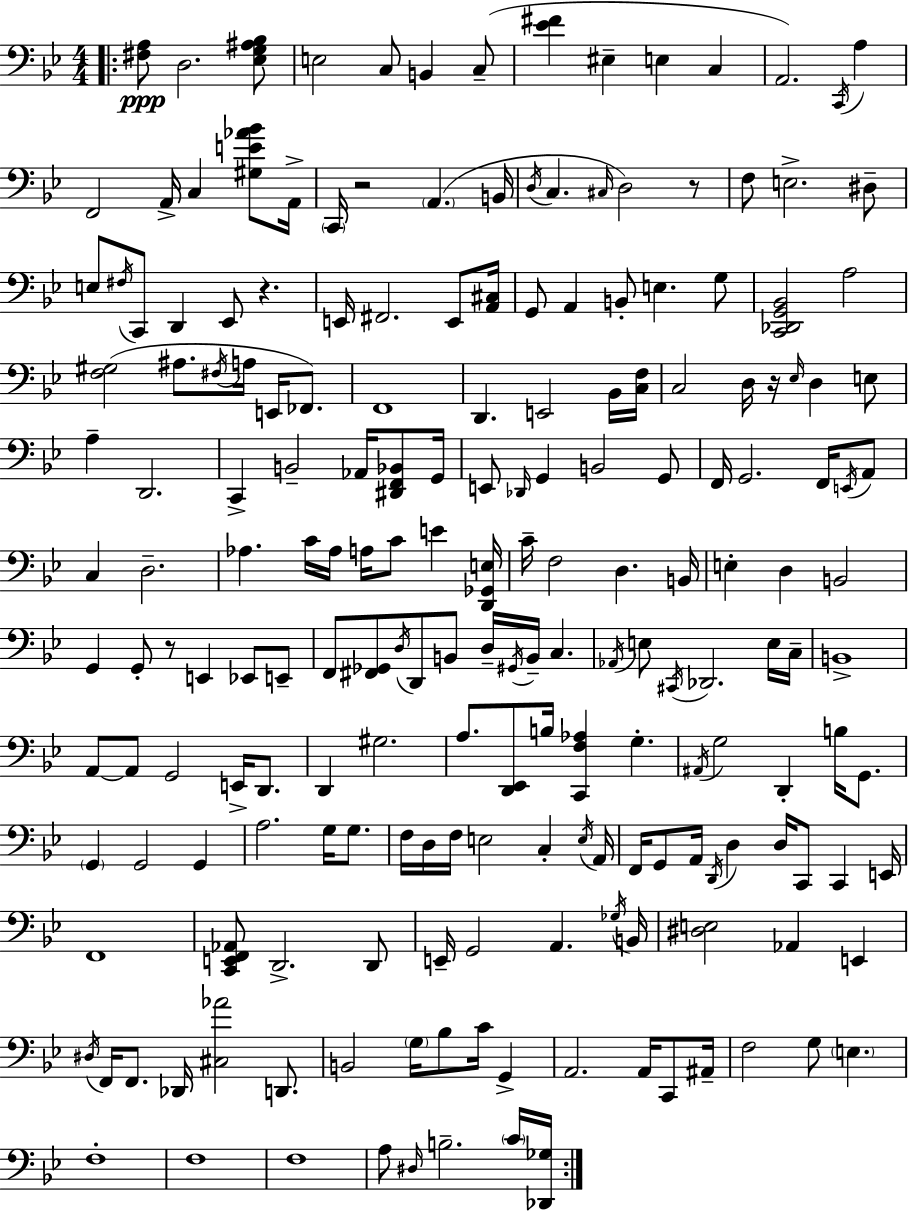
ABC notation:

X:1
T:
M:4/4
L:1/8
K:Gm clef=bass
|: !ppp![^F,A,] D,6 [E,G,^A,B,] | =E,4 C, =B,,2 (!tenuto!C, | [E^F]2 !tenuto!^E,2 =E,2 C,2 | A,,6) {/C,,/2} A,2 |
F,,4 !accent!A,,/2 C,2 [^G,=E_AB] !accent!=A,,/2 | C,,/2 z4 (A,,3 =B,,/2 | {/D,/2} C,3 {^C,/2} D,4) z | F, !accent!=E,6 !tenuto!^D, |
=E, {/^F,/2} C,, D,,2 _E,, z3 | =E,,/2 ^F,,6 =E,, [A,,^C,]/2 | G,, A,,2 .=B,, =E,3 G, | [C,,_D,,G,,B,,]4 A,4 |
([F,^G,]4 ^A,3/2 {/^F,/2} =A,/2 =E,,/2 _F,,3/2) | F,,8 | D,,3 =E,,4 B,,/2 [C,F,]/2 | C,4 D,/2 z/2 {E,/2} D,2 =E, |
!tenuto!A,2 D,,6 | !accent!C,,2 !tenuto!=B,,4 _A,,/2 [^D,,F,,_B,,] G,,/2 | =E,, {_D,,/2} G,,2 =B,,4 G,, | F,,/2 G,,6 F,,/2 {/=E,,/2} A,, |
C,2 !tenuto!D,6 | _A,3 C/2 _A,/2 =A,/2 C =E2 [D,,_G,,=E,]/2 | !tenuto!C/2 F,4 D,3 =B,,/2 | .=E,2 D,2 =B,,4 |
G,,2 .G,, z =E,,2 _E,, !tenuto!=E,, | F,, [^F,,_G,,] {/D,/2} D,, =B,, !tenuto!D,/2 {/^G,,/2} !tenuto!=B,,/2 C,3 | {/_A,,/2} =E, {/^C,,/2} _D,,6 =E,/2 !tenuto!=C,/2 | !accent!=B,,8 |
A,,- A,, G,,4 !accent!=E,,/2 D,,3/2 | D,,2 ^G,6 | A,3/2 [D,,E,,] =B,/2 [C,,F,_A,]2 .G,3 | {/^A,,/2} G,4 .D,,2 =B,/2 G,,3/2 |
G,,2 G,,4 G,,2 | A,6 G,/2 G,3/2 | F,/2 D,/2 F,/2 =E,4 .C,2 {/=E,/2} A,,/2 | F,,/2 G,, A,,/2 {/D,,/2} D,2 D,/2 C,, C,,2 =E,,/2 |
F,,8 | [C,,=E,,F,,_A,,] !accent!D,,6 D,, | !tenuto!=E,,/2 G,,4 A,,3 {/_G,/2} =B,,/2 | [^D,=E,]4 _A,,2 =E,,2 |
{/^D,/2} F,,/2 F,,3/2 _D,,/2 [^C,_A]4 =D,,3/2 | =B,,4 G,/2 _B, C/2 !accent!G,,2 | A,,6 A,,/2 C,, !tenuto!^A,,/2 | F,4 G, =E,3 |
.F,8 | F,8 | F,8 | A, {^D,/2} !tenuto!=B,6 C/2 [_D,,_G,]/2 :|